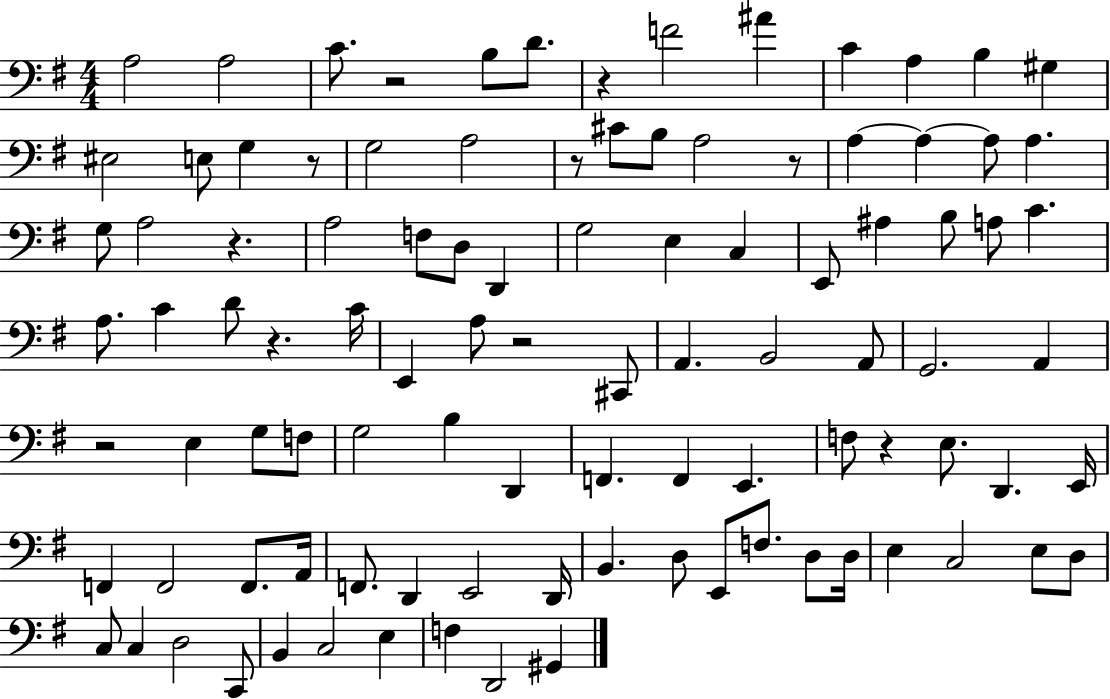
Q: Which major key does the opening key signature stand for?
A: G major